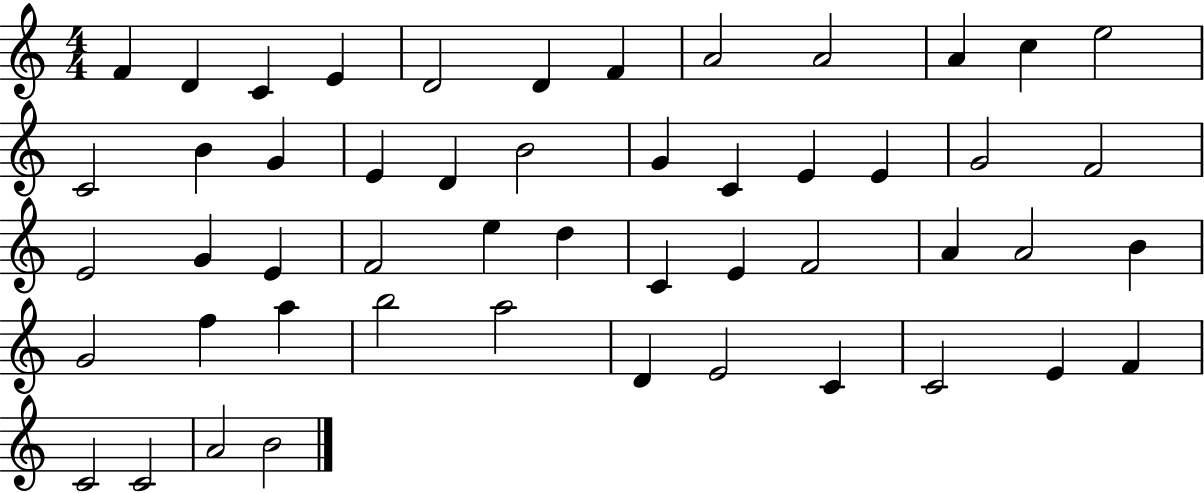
{
  \clef treble
  \numericTimeSignature
  \time 4/4
  \key c \major
  f'4 d'4 c'4 e'4 | d'2 d'4 f'4 | a'2 a'2 | a'4 c''4 e''2 | \break c'2 b'4 g'4 | e'4 d'4 b'2 | g'4 c'4 e'4 e'4 | g'2 f'2 | \break e'2 g'4 e'4 | f'2 e''4 d''4 | c'4 e'4 f'2 | a'4 a'2 b'4 | \break g'2 f''4 a''4 | b''2 a''2 | d'4 e'2 c'4 | c'2 e'4 f'4 | \break c'2 c'2 | a'2 b'2 | \bar "|."
}